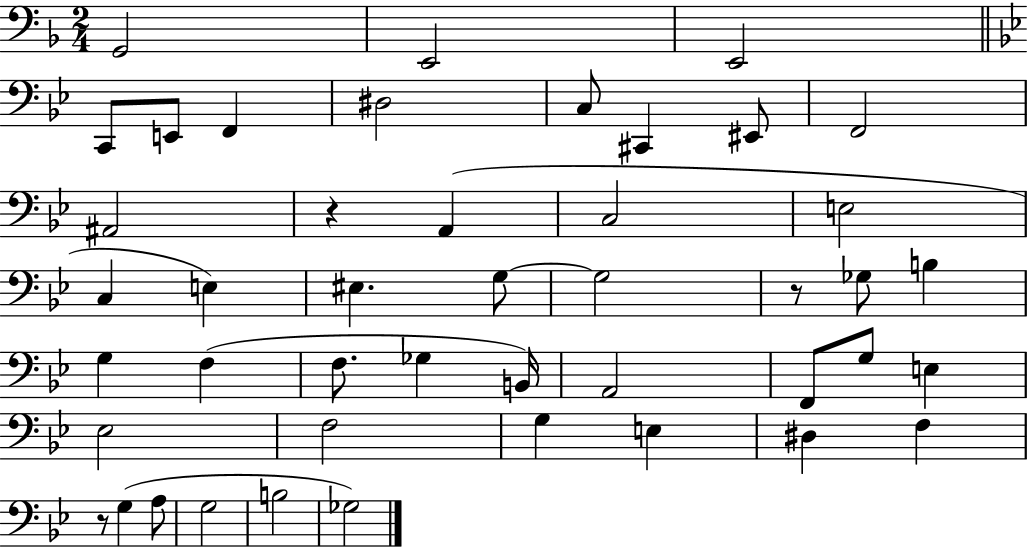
X:1
T:
M:2/4
L:1/8
K:F clef=bass
G,,4 | E,,4 | E,,4 ||
K:Bb clef=bass
C,, =E,, F,,2 | ^D,4 | C, ^C,,2 ^E,, | F,,4 |
^A,,4 | z2 (A,,2 | C,4 | =E,4 |
C,2 =E,2) | ^E,3 G,- | G,4 | z _G, =B,2 |
G,2 (F,2 | F,3/2 _G,2 =B,,/2) | A,,4 | F,, G, =E,2 |
E,4 | F,4 | G,2 =E,2 | ^D,2 F,2 |
z (G,2 A, | G,4 | =B,4 | _G,4) |]